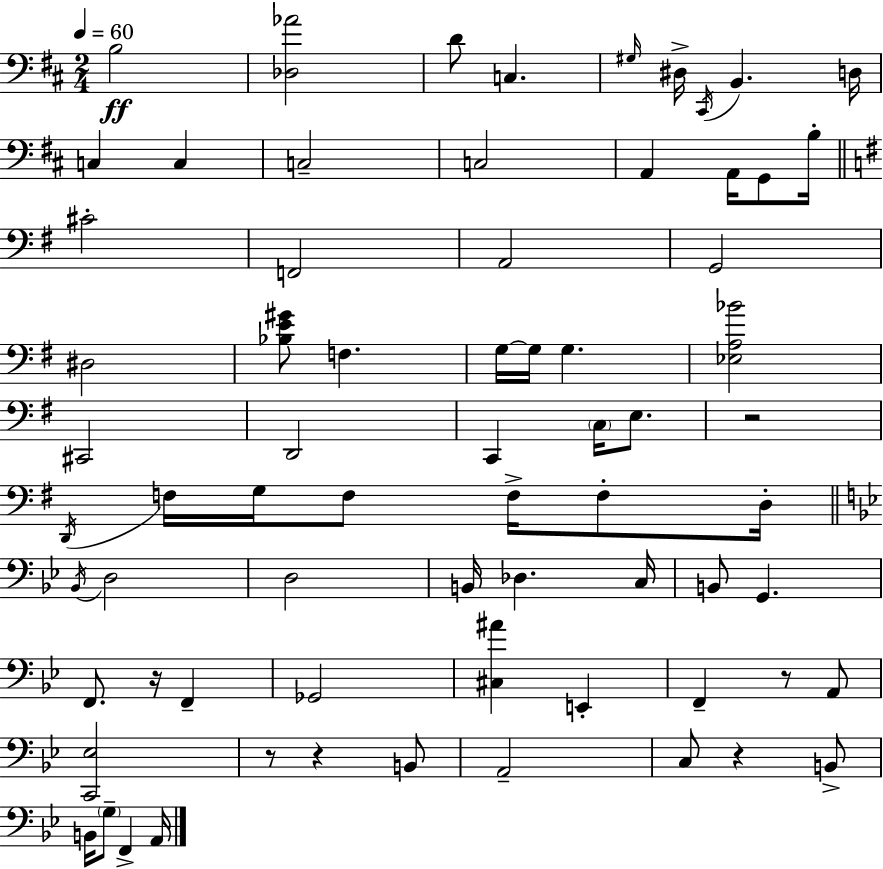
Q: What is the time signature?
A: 2/4